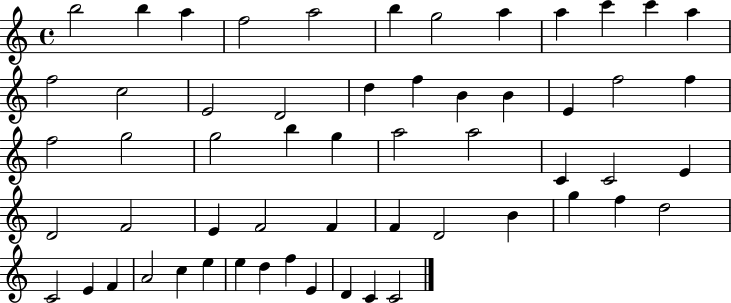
B5/h B5/q A5/q F5/h A5/h B5/q G5/h A5/q A5/q C6/q C6/q A5/q F5/h C5/h E4/h D4/h D5/q F5/q B4/q B4/q E4/q F5/h F5/q F5/h G5/h G5/h B5/q G5/q A5/h A5/h C4/q C4/h E4/q D4/h F4/h E4/q F4/h F4/q F4/q D4/h B4/q G5/q F5/q D5/h C4/h E4/q F4/q A4/h C5/q E5/q E5/q D5/q F5/q E4/q D4/q C4/q C4/h